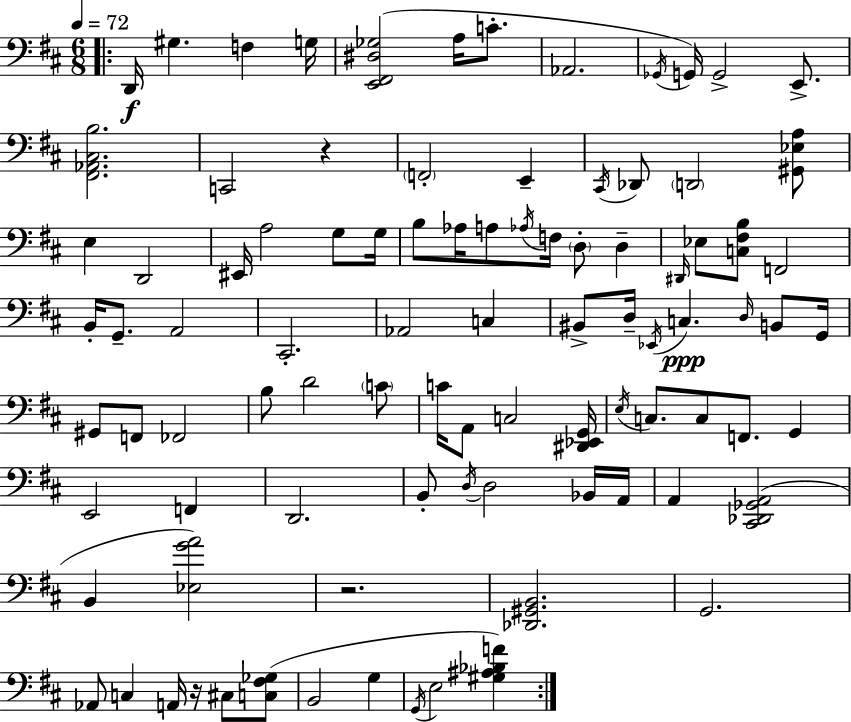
D2/s G#3/q. F3/q G3/s [E2,F#2,D#3,Gb3]/h A3/s C4/e. Ab2/h. {Gb2/s} G2/s G2/h E2/e. [F#2,Ab2,C#3,B3]/h. C2/h R/q F2/h E2/q {C#2/s} Db2/e D2/h [G#2,Eb3,A3]/e E3/q D2/h E#2/s A3/h G3/e G3/s B3/e Ab3/s A3/e {Ab3/s} F3/s D3/e D3/q {D#2/s} Eb3/e [C3,F#3,B3]/e F2/h B2/s G2/e. A2/h C#2/h. Ab2/h C3/q B#2/e D3/s {Eb2/s} C3/q. {D3/s} B2/e G2/s G#2/e F2/e Fb2/h B3/e D4/h C4/e C4/s A2/e C3/h [D#2,Eb2,G2]/s {E3/s} C3/e. C3/e F2/e. G2/q E2/h F2/q D2/h. B2/e {D3/s} D3/h Bb2/s A2/s A2/q [C#2,Db2,Gb2,A2]/h B2/q [Eb3,G4,A4]/h R/h. [Db2,G#2,B2]/h. G2/h. Ab2/e C3/q A2/s R/s C#3/e [C3,F#3,Gb3]/e B2/h G3/q {G2/s} E3/h [G#3,A#3,Bb3,F4]/q